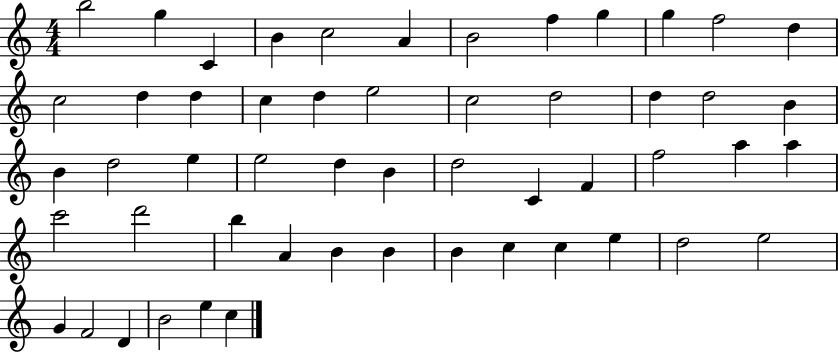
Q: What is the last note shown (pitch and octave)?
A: C5